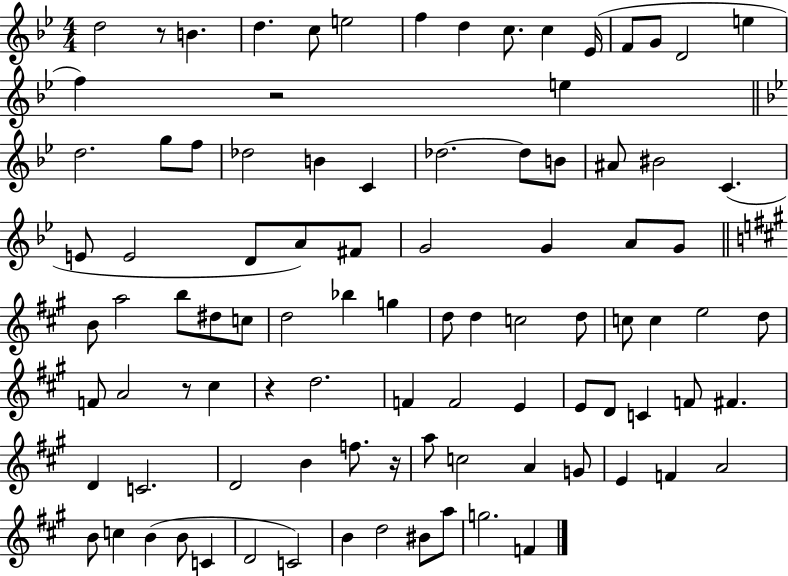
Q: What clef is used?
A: treble